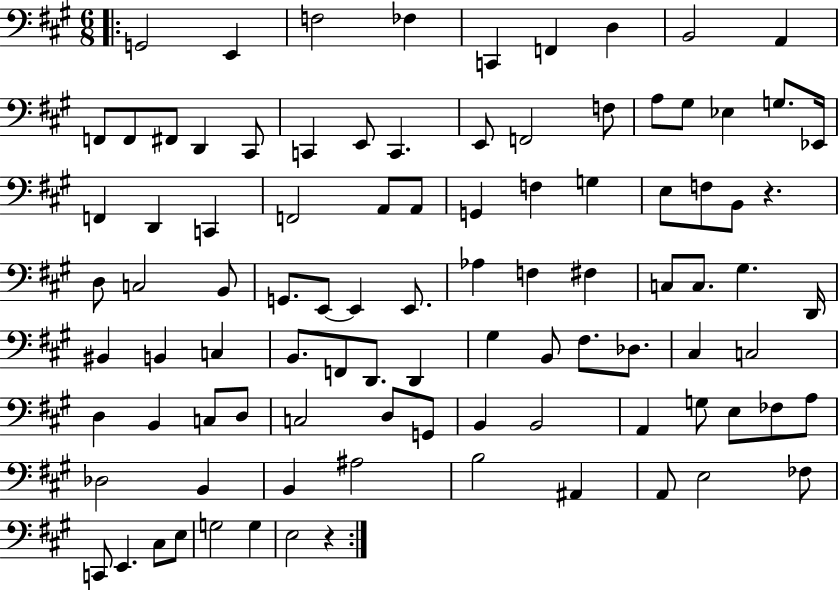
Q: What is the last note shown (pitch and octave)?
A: E3